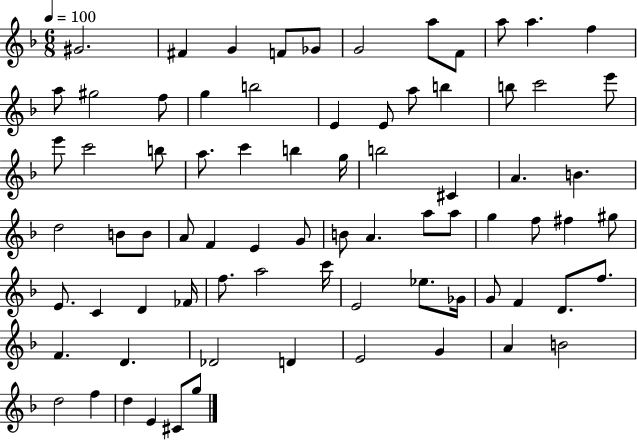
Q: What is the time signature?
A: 6/8